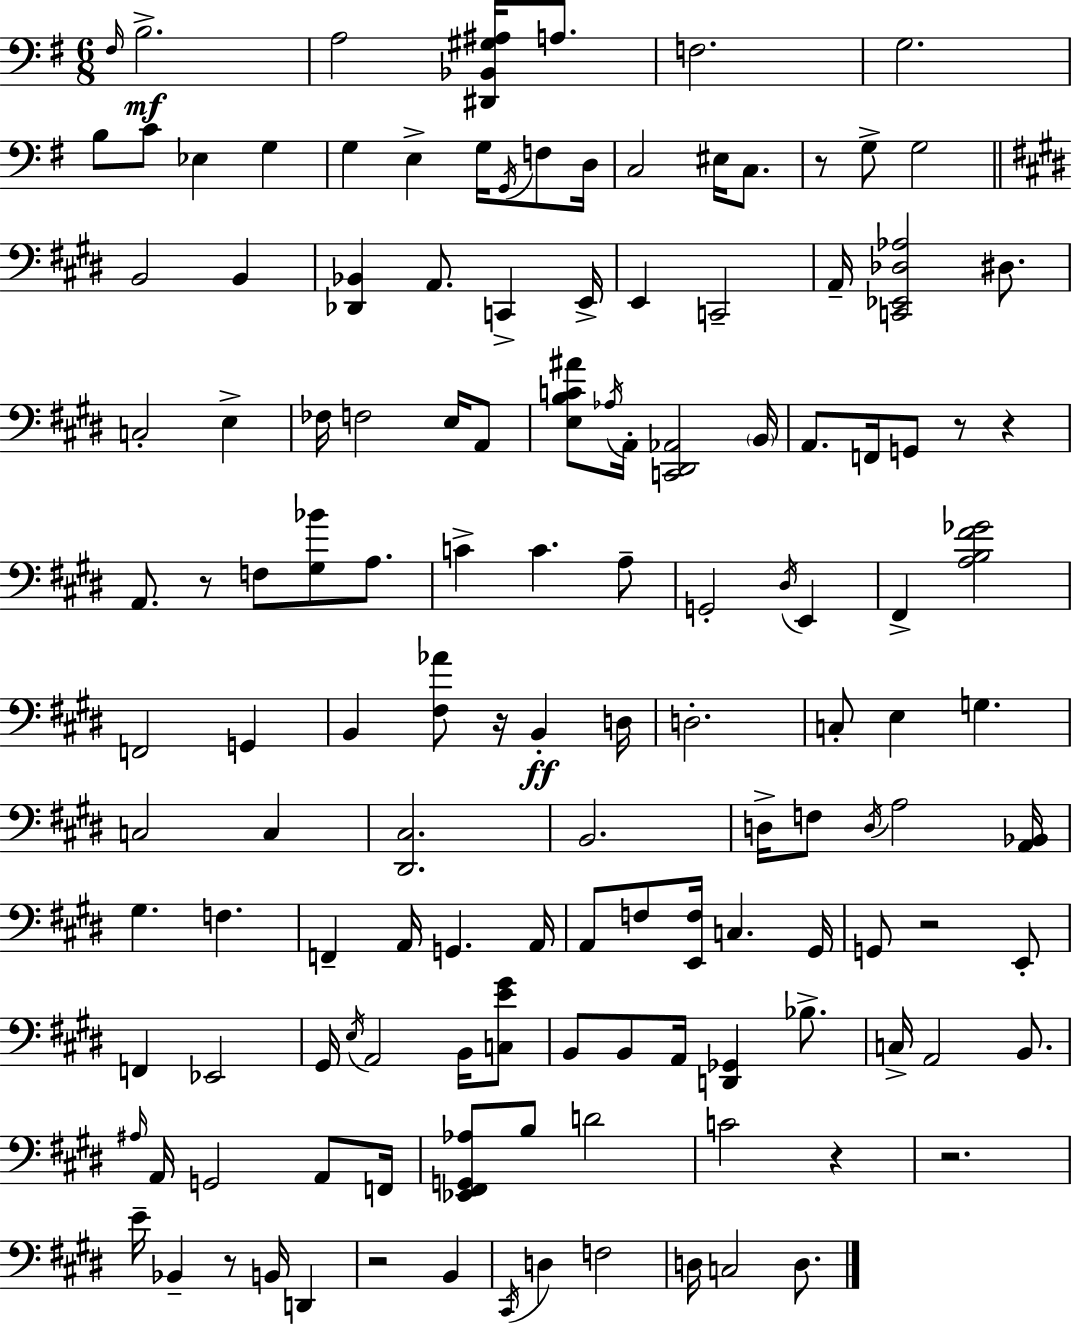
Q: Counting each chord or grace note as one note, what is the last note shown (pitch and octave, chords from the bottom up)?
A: D3